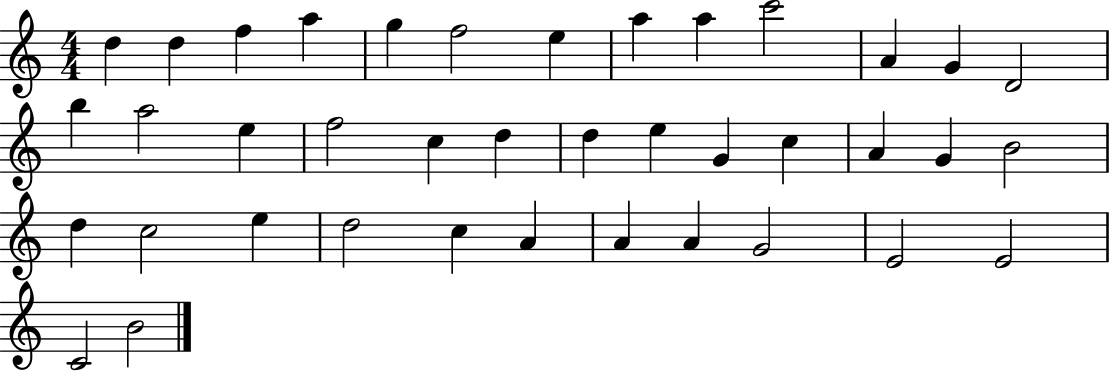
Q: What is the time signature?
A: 4/4